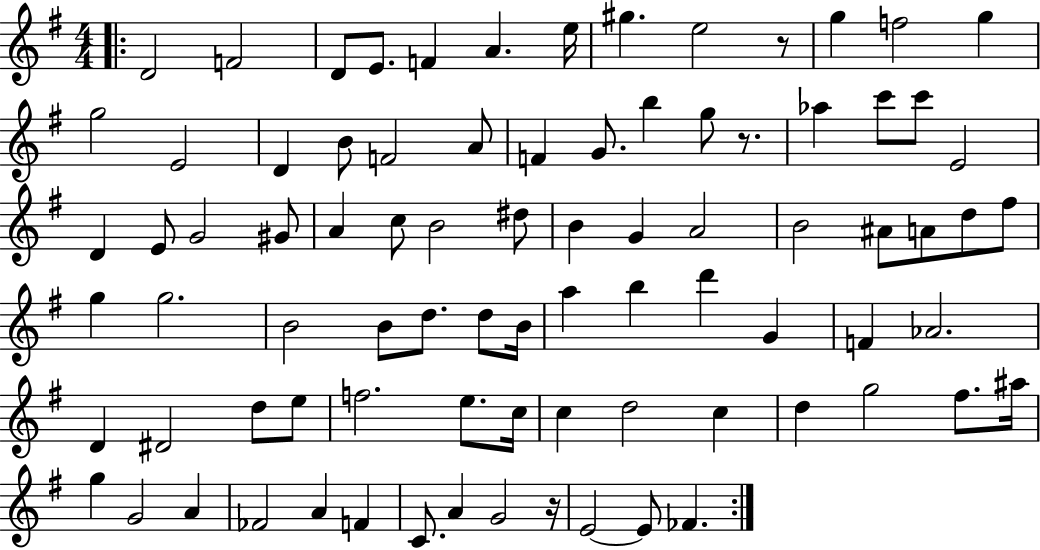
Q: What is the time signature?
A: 4/4